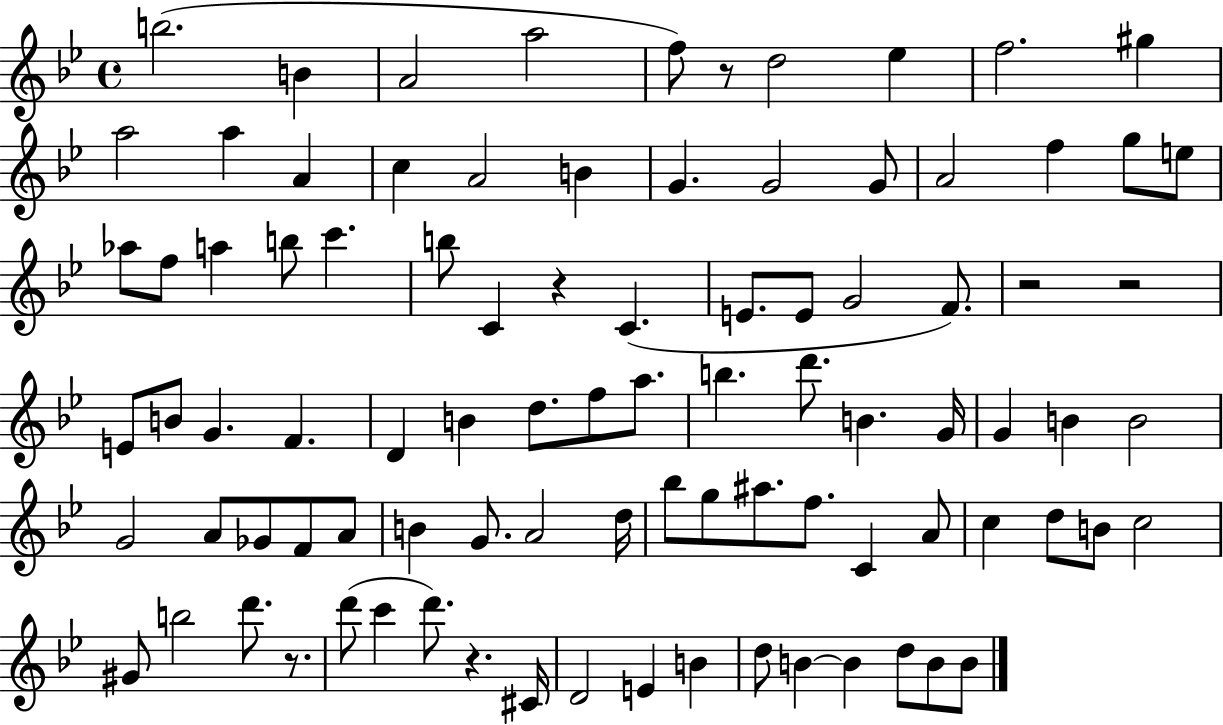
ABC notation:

X:1
T:
M:C
L:1/8
K:Bb
(=b6 =B2 | A4 a4 | f) z d4 e2 | f6 ^g2 |
a4 a2 A2 | c2 A4 =B2 | G3 G4 G | A4 f2 g =e |
_a f =a2 =b c'3 | =b C2 z2 (C3 | =E3/2 =E G4 F3/2) | z4 z4 |
=E =B G3 F3 | D2 =B2 d3/2 f a3/2 | =b3 d'3/2 =B3 G/2 | G2 =B2 =B4 |
G4 A _G F A | =B2 G3/2 A4 d/2 | b g ^a3/2 f3/2 C2 =A | c2 d =B c4 |
^G =b4 d'3/2 z3/2 | (d' c'2 d'3/2) z3 ^C/2 | D4 =E2 =B2 | d =B2- =B2 d =B =B |]